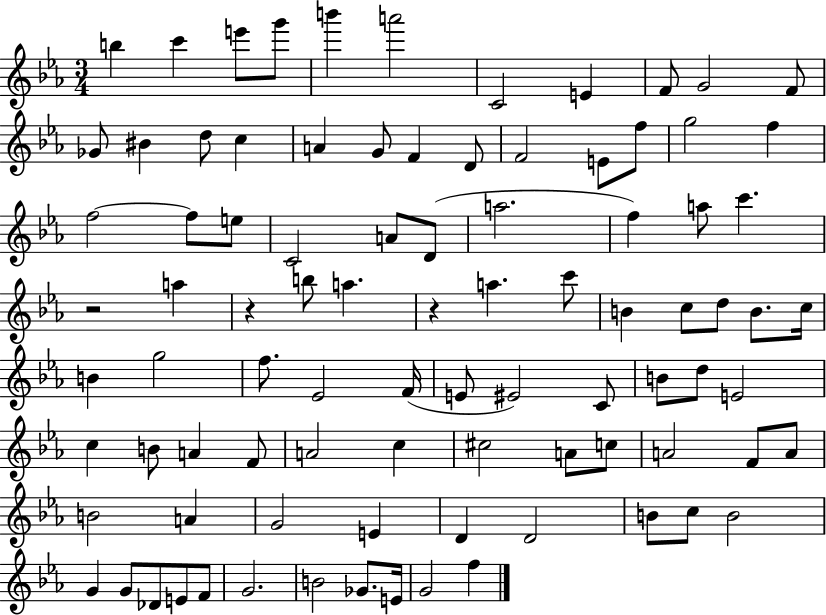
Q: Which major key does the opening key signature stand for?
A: Eb major